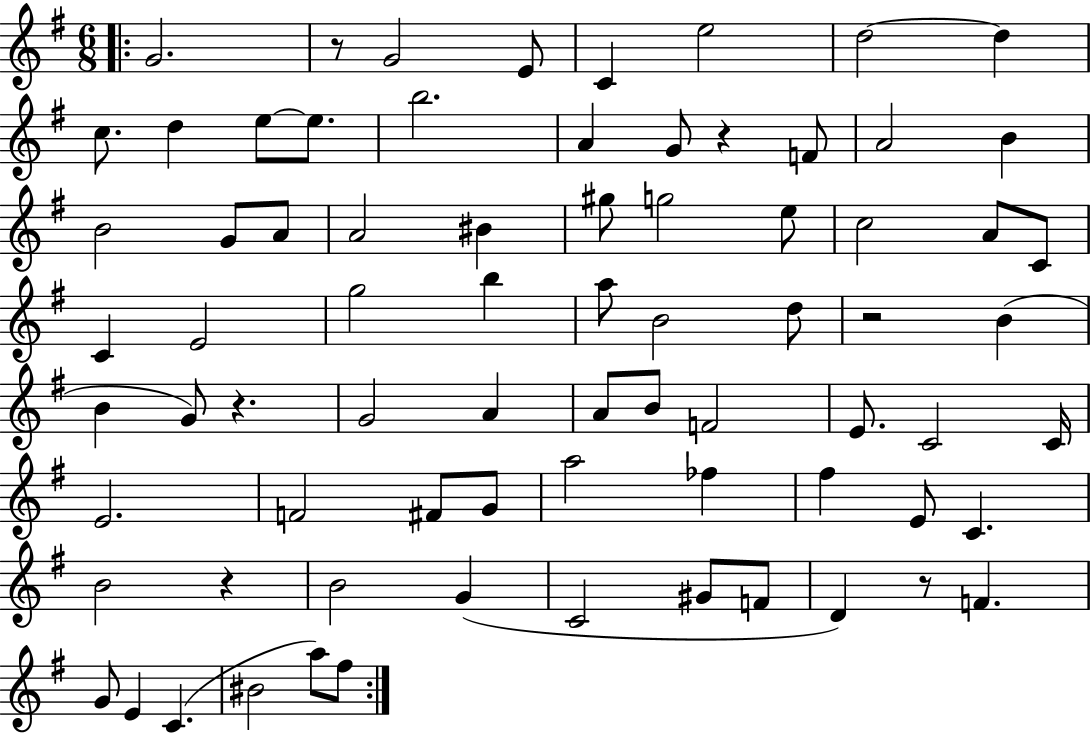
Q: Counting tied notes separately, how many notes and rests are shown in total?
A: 75